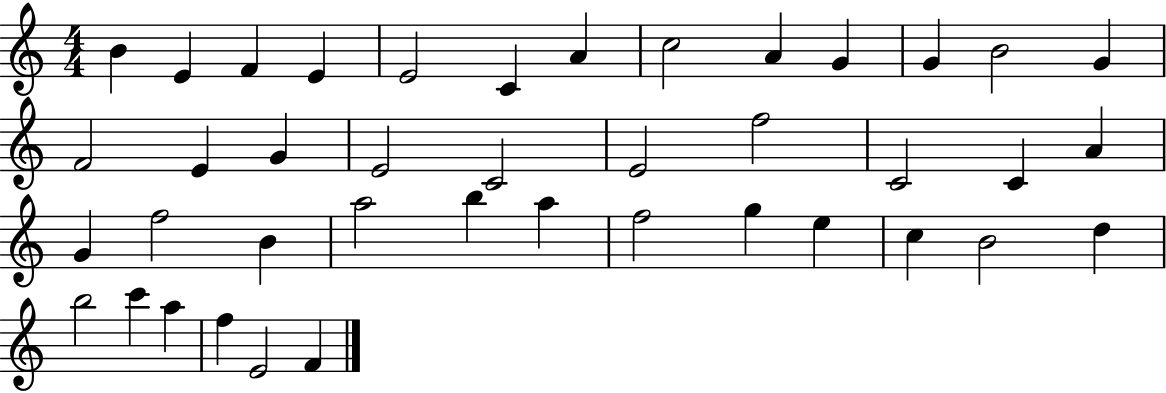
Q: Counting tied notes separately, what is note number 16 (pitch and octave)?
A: G4